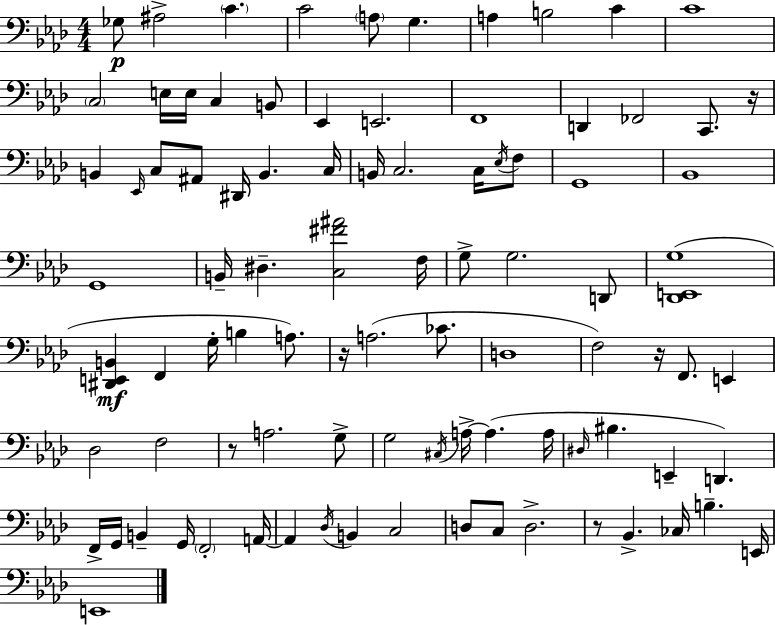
{
  \clef bass
  \numericTimeSignature
  \time 4/4
  \key f \minor
  ges8\p ais2-> \parenthesize c'4. | c'2 \parenthesize a8 g4. | a4 b2 c'4 | c'1 | \break \parenthesize c2 e16 e16 c4 b,8 | ees,4 e,2. | f,1 | d,4 fes,2 c,8. r16 | \break b,4 \grace { ees,16 } c8 ais,8 dis,16 b,4. c16 | b,16 c2. c16 \acciaccatura { ees16 } f8 | g,1 | bes,1 | \break g,1 | b,16-- dis4.-- <c fis' ais'>2 f16 | g8-> g2. d,8 | <des, e, g>1( | \break <dis, e, b,>4\mf f,4 g16-. b4 a8.) | r16 a2.( ces'8. | d1 | f2) r16 f,8. e,4 | \break des2 f2 | r8 a2. g8-> | g2 \acciaccatura { cis16 } a16->~ a4.( a16 | \grace { dis16 } bis4. e,4-- d,4.) | \break f,16-> g,16 b,4-- g,16 \parenthesize f,2-. a,16~ | a,4 \acciaccatura { des16 } b,4 c2 | d8 c8 d2.-> | r8 bes,4.-> ces16 b4.-- e,16 | \break e,1 | \bar "|."
}